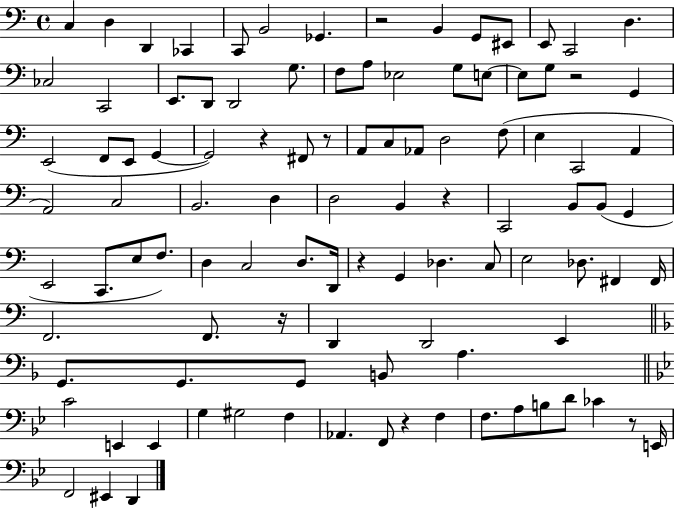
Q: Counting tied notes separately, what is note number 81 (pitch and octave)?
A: G#3